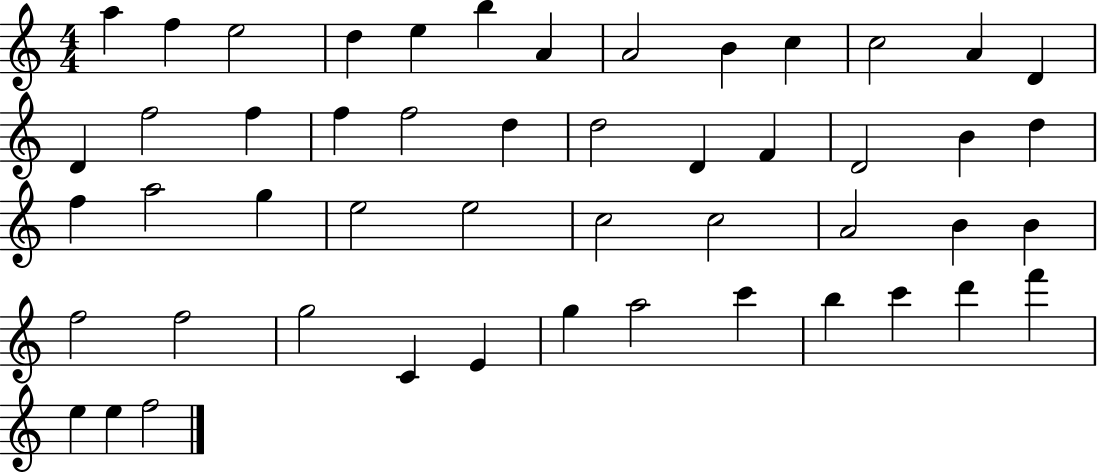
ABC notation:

X:1
T:
M:4/4
L:1/8
K:C
a2 f2 e4 | d2 e2 b2 A2 | A4 B2 c2 | c4 A2 D2 |
D2 f4 f2 | f2 f4 d2 | d4 D2 F2 | D4 B2 d2 |
f2 a4 g2 | e4 e4 | c4 c4 | A4 B2 B2 |
f4 f4 | g4 C2 E2 | g2 a4 c'2 | b2 c'2 d'2 f'2 |
e2 e2 f4 |]